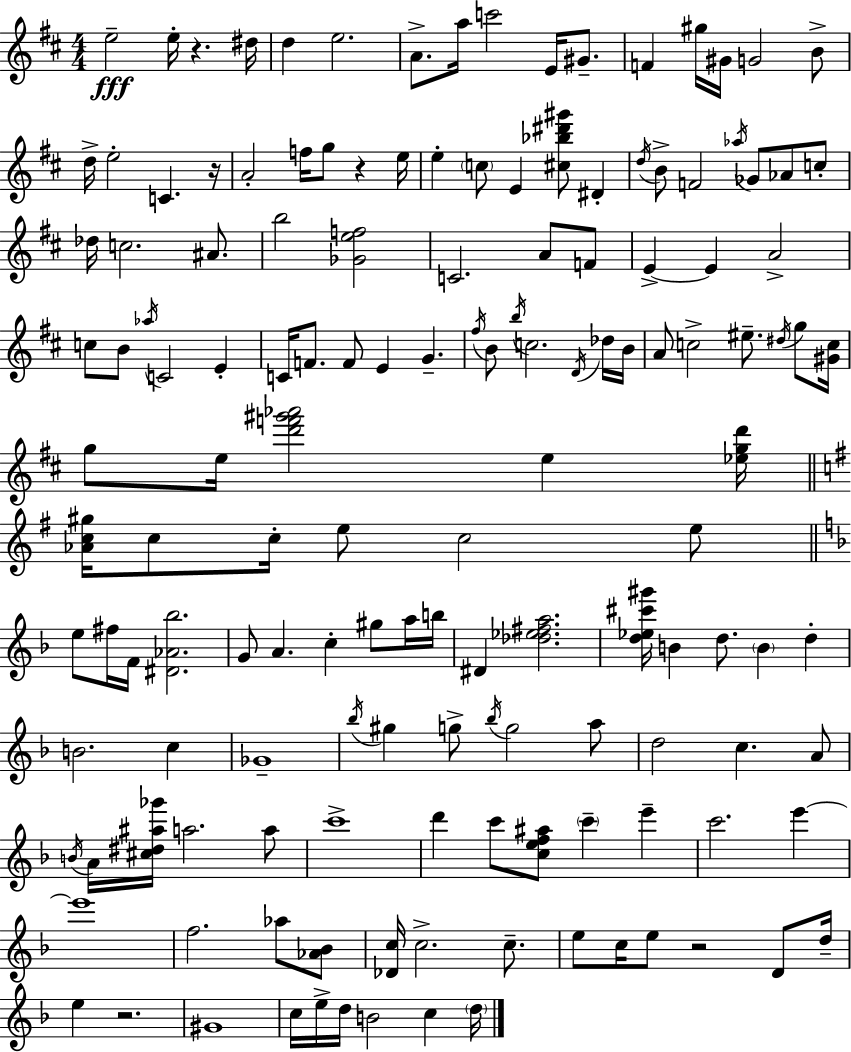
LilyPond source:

{
  \clef treble
  \numericTimeSignature
  \time 4/4
  \key d \major
  e''2--\fff e''16-. r4. dis''16 | d''4 e''2. | a'8.-> a''16 c'''2 e'16 gis'8.-- | f'4 gis''16 gis'16 g'2 b'8-> | \break d''16-> e''2-. c'4. r16 | a'2-. f''16 g''8 r4 e''16 | e''4-. \parenthesize c''8 e'4 <cis'' bes'' dis''' gis'''>8 dis'4-. | \acciaccatura { d''16 } b'8-> f'2 \acciaccatura { aes''16 } ges'8 aes'8 c''8-. | \break des''16 c''2. ais'8. | b''2 <ges' e'' f''>2 | c'2. a'8 f'8 | e'4->~ e'4 a'2-> | \break c''8 b'8 \acciaccatura { aes''16 } c'2 e'4-. | c'16 f'8. f'8 e'4 g'4.-- | \acciaccatura { fis''16 } b'8 \acciaccatura { b''16 } c''2. \acciaccatura { d'16 } des''16 b'16 | a'8 c''2-> eis''8.-- \acciaccatura { dis''16 } g''8 <gis' c''>16 | \break g''8 e''16 <d''' f''' gis''' aes'''>2 e''4 <ees'' g'' d'''>16 | \bar "||" \break \key e \minor <aes' c'' gis''>16 c''8 c''16-. e''8 c''2 e''8 | \bar "||" \break \key d \minor e''8 fis''16 f'16 <dis' aes' bes''>2. | g'8 a'4. c''4-. gis''8 a''16 b''16 | dis'4 <des'' ees'' fis'' a''>2. | <d'' ees'' cis''' gis'''>16 b'4 d''8. \parenthesize b'4 d''4-. | \break b'2. c''4 | ges'1-- | \acciaccatura { bes''16 } gis''4 g''8-> \acciaccatura { bes''16 } g''2 a''8 | d''2 c''4. a'8 | \break \acciaccatura { b'16 } a'16 <cis'' dis'' ais'' ges'''>16 a''2. a''8 | c'''1-> | d'''4 c'''8 <c'' e'' f'' ais''>8 \parenthesize c'''4-- e'''4-- | c'''2. e'''4~ | \break e'''1 | f''2. aes''8 <aes' bes'>8 | <des' c''>16 c''2.-> c''8.-- | e''8 c''16 e''8 r2 d'8 d''16-- | \break e''4 r2. | gis'1 | c''16 e''16-> d''16 b'2 c''4 \parenthesize d''16 | \bar "|."
}